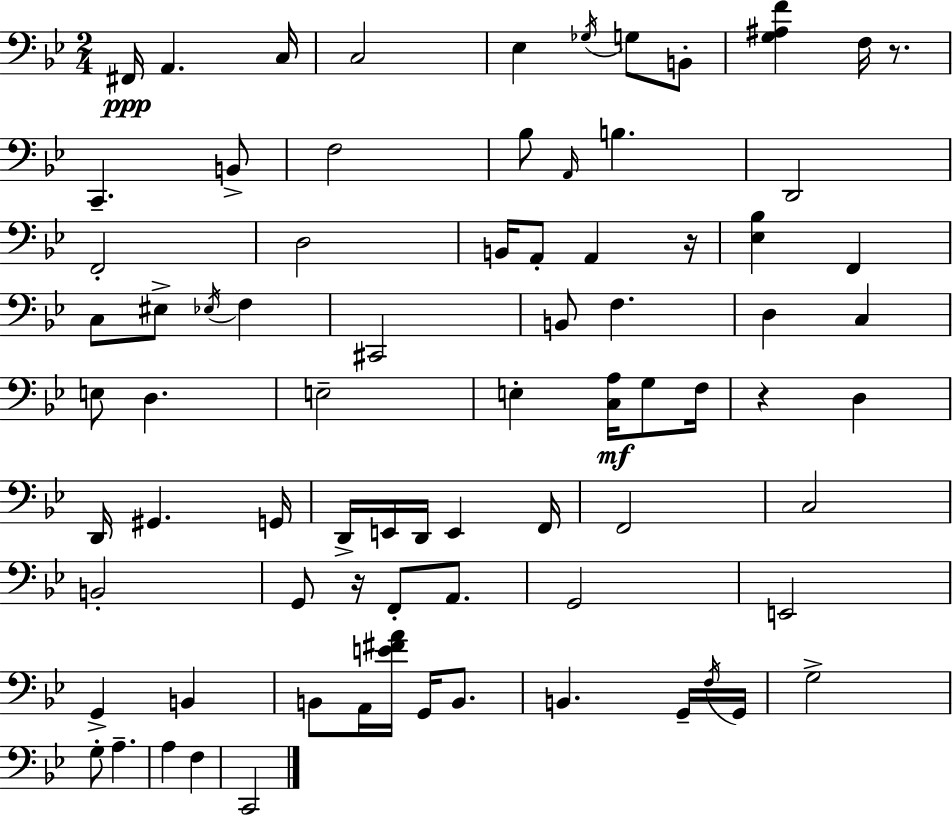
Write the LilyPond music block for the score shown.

{
  \clef bass
  \numericTimeSignature
  \time 2/4
  \key g \minor
  fis,16\ppp a,4. c16 | c2 | ees4 \acciaccatura { ges16 } g8 b,8-. | <g ais f'>4 f16 r8. | \break c,4.-- b,8-> | f2 | bes8 \grace { a,16 } b4. | d,2 | \break f,2-. | d2 | b,16 a,8-. a,4 r16 | <ees bes>4 f,4 | \break c8 eis8-> \acciaccatura { ees16 } f4 | cis,2 | b,8 f4. | d4 c4 | \break e8 d4. | e2-- | e4-. <c a>16\mf g8 f16 | r4 d4 | \break d,16 gis,4. g,16 | d,16-> e,16 d,16 e,4 f,16 | f,2 | c2 | \break b,2-. | g,8 r16 f,8-. a,8. | g,2 | e,2 | \break g,4-> b,4 | b,8 a,16 <e' fis' a'>16 g,16 b,8. | b,4. g,16-- \acciaccatura { f16 } g,16 | g2-> | \break g8-. a4.-- | a4 f4 | c,2 | \bar "|."
}